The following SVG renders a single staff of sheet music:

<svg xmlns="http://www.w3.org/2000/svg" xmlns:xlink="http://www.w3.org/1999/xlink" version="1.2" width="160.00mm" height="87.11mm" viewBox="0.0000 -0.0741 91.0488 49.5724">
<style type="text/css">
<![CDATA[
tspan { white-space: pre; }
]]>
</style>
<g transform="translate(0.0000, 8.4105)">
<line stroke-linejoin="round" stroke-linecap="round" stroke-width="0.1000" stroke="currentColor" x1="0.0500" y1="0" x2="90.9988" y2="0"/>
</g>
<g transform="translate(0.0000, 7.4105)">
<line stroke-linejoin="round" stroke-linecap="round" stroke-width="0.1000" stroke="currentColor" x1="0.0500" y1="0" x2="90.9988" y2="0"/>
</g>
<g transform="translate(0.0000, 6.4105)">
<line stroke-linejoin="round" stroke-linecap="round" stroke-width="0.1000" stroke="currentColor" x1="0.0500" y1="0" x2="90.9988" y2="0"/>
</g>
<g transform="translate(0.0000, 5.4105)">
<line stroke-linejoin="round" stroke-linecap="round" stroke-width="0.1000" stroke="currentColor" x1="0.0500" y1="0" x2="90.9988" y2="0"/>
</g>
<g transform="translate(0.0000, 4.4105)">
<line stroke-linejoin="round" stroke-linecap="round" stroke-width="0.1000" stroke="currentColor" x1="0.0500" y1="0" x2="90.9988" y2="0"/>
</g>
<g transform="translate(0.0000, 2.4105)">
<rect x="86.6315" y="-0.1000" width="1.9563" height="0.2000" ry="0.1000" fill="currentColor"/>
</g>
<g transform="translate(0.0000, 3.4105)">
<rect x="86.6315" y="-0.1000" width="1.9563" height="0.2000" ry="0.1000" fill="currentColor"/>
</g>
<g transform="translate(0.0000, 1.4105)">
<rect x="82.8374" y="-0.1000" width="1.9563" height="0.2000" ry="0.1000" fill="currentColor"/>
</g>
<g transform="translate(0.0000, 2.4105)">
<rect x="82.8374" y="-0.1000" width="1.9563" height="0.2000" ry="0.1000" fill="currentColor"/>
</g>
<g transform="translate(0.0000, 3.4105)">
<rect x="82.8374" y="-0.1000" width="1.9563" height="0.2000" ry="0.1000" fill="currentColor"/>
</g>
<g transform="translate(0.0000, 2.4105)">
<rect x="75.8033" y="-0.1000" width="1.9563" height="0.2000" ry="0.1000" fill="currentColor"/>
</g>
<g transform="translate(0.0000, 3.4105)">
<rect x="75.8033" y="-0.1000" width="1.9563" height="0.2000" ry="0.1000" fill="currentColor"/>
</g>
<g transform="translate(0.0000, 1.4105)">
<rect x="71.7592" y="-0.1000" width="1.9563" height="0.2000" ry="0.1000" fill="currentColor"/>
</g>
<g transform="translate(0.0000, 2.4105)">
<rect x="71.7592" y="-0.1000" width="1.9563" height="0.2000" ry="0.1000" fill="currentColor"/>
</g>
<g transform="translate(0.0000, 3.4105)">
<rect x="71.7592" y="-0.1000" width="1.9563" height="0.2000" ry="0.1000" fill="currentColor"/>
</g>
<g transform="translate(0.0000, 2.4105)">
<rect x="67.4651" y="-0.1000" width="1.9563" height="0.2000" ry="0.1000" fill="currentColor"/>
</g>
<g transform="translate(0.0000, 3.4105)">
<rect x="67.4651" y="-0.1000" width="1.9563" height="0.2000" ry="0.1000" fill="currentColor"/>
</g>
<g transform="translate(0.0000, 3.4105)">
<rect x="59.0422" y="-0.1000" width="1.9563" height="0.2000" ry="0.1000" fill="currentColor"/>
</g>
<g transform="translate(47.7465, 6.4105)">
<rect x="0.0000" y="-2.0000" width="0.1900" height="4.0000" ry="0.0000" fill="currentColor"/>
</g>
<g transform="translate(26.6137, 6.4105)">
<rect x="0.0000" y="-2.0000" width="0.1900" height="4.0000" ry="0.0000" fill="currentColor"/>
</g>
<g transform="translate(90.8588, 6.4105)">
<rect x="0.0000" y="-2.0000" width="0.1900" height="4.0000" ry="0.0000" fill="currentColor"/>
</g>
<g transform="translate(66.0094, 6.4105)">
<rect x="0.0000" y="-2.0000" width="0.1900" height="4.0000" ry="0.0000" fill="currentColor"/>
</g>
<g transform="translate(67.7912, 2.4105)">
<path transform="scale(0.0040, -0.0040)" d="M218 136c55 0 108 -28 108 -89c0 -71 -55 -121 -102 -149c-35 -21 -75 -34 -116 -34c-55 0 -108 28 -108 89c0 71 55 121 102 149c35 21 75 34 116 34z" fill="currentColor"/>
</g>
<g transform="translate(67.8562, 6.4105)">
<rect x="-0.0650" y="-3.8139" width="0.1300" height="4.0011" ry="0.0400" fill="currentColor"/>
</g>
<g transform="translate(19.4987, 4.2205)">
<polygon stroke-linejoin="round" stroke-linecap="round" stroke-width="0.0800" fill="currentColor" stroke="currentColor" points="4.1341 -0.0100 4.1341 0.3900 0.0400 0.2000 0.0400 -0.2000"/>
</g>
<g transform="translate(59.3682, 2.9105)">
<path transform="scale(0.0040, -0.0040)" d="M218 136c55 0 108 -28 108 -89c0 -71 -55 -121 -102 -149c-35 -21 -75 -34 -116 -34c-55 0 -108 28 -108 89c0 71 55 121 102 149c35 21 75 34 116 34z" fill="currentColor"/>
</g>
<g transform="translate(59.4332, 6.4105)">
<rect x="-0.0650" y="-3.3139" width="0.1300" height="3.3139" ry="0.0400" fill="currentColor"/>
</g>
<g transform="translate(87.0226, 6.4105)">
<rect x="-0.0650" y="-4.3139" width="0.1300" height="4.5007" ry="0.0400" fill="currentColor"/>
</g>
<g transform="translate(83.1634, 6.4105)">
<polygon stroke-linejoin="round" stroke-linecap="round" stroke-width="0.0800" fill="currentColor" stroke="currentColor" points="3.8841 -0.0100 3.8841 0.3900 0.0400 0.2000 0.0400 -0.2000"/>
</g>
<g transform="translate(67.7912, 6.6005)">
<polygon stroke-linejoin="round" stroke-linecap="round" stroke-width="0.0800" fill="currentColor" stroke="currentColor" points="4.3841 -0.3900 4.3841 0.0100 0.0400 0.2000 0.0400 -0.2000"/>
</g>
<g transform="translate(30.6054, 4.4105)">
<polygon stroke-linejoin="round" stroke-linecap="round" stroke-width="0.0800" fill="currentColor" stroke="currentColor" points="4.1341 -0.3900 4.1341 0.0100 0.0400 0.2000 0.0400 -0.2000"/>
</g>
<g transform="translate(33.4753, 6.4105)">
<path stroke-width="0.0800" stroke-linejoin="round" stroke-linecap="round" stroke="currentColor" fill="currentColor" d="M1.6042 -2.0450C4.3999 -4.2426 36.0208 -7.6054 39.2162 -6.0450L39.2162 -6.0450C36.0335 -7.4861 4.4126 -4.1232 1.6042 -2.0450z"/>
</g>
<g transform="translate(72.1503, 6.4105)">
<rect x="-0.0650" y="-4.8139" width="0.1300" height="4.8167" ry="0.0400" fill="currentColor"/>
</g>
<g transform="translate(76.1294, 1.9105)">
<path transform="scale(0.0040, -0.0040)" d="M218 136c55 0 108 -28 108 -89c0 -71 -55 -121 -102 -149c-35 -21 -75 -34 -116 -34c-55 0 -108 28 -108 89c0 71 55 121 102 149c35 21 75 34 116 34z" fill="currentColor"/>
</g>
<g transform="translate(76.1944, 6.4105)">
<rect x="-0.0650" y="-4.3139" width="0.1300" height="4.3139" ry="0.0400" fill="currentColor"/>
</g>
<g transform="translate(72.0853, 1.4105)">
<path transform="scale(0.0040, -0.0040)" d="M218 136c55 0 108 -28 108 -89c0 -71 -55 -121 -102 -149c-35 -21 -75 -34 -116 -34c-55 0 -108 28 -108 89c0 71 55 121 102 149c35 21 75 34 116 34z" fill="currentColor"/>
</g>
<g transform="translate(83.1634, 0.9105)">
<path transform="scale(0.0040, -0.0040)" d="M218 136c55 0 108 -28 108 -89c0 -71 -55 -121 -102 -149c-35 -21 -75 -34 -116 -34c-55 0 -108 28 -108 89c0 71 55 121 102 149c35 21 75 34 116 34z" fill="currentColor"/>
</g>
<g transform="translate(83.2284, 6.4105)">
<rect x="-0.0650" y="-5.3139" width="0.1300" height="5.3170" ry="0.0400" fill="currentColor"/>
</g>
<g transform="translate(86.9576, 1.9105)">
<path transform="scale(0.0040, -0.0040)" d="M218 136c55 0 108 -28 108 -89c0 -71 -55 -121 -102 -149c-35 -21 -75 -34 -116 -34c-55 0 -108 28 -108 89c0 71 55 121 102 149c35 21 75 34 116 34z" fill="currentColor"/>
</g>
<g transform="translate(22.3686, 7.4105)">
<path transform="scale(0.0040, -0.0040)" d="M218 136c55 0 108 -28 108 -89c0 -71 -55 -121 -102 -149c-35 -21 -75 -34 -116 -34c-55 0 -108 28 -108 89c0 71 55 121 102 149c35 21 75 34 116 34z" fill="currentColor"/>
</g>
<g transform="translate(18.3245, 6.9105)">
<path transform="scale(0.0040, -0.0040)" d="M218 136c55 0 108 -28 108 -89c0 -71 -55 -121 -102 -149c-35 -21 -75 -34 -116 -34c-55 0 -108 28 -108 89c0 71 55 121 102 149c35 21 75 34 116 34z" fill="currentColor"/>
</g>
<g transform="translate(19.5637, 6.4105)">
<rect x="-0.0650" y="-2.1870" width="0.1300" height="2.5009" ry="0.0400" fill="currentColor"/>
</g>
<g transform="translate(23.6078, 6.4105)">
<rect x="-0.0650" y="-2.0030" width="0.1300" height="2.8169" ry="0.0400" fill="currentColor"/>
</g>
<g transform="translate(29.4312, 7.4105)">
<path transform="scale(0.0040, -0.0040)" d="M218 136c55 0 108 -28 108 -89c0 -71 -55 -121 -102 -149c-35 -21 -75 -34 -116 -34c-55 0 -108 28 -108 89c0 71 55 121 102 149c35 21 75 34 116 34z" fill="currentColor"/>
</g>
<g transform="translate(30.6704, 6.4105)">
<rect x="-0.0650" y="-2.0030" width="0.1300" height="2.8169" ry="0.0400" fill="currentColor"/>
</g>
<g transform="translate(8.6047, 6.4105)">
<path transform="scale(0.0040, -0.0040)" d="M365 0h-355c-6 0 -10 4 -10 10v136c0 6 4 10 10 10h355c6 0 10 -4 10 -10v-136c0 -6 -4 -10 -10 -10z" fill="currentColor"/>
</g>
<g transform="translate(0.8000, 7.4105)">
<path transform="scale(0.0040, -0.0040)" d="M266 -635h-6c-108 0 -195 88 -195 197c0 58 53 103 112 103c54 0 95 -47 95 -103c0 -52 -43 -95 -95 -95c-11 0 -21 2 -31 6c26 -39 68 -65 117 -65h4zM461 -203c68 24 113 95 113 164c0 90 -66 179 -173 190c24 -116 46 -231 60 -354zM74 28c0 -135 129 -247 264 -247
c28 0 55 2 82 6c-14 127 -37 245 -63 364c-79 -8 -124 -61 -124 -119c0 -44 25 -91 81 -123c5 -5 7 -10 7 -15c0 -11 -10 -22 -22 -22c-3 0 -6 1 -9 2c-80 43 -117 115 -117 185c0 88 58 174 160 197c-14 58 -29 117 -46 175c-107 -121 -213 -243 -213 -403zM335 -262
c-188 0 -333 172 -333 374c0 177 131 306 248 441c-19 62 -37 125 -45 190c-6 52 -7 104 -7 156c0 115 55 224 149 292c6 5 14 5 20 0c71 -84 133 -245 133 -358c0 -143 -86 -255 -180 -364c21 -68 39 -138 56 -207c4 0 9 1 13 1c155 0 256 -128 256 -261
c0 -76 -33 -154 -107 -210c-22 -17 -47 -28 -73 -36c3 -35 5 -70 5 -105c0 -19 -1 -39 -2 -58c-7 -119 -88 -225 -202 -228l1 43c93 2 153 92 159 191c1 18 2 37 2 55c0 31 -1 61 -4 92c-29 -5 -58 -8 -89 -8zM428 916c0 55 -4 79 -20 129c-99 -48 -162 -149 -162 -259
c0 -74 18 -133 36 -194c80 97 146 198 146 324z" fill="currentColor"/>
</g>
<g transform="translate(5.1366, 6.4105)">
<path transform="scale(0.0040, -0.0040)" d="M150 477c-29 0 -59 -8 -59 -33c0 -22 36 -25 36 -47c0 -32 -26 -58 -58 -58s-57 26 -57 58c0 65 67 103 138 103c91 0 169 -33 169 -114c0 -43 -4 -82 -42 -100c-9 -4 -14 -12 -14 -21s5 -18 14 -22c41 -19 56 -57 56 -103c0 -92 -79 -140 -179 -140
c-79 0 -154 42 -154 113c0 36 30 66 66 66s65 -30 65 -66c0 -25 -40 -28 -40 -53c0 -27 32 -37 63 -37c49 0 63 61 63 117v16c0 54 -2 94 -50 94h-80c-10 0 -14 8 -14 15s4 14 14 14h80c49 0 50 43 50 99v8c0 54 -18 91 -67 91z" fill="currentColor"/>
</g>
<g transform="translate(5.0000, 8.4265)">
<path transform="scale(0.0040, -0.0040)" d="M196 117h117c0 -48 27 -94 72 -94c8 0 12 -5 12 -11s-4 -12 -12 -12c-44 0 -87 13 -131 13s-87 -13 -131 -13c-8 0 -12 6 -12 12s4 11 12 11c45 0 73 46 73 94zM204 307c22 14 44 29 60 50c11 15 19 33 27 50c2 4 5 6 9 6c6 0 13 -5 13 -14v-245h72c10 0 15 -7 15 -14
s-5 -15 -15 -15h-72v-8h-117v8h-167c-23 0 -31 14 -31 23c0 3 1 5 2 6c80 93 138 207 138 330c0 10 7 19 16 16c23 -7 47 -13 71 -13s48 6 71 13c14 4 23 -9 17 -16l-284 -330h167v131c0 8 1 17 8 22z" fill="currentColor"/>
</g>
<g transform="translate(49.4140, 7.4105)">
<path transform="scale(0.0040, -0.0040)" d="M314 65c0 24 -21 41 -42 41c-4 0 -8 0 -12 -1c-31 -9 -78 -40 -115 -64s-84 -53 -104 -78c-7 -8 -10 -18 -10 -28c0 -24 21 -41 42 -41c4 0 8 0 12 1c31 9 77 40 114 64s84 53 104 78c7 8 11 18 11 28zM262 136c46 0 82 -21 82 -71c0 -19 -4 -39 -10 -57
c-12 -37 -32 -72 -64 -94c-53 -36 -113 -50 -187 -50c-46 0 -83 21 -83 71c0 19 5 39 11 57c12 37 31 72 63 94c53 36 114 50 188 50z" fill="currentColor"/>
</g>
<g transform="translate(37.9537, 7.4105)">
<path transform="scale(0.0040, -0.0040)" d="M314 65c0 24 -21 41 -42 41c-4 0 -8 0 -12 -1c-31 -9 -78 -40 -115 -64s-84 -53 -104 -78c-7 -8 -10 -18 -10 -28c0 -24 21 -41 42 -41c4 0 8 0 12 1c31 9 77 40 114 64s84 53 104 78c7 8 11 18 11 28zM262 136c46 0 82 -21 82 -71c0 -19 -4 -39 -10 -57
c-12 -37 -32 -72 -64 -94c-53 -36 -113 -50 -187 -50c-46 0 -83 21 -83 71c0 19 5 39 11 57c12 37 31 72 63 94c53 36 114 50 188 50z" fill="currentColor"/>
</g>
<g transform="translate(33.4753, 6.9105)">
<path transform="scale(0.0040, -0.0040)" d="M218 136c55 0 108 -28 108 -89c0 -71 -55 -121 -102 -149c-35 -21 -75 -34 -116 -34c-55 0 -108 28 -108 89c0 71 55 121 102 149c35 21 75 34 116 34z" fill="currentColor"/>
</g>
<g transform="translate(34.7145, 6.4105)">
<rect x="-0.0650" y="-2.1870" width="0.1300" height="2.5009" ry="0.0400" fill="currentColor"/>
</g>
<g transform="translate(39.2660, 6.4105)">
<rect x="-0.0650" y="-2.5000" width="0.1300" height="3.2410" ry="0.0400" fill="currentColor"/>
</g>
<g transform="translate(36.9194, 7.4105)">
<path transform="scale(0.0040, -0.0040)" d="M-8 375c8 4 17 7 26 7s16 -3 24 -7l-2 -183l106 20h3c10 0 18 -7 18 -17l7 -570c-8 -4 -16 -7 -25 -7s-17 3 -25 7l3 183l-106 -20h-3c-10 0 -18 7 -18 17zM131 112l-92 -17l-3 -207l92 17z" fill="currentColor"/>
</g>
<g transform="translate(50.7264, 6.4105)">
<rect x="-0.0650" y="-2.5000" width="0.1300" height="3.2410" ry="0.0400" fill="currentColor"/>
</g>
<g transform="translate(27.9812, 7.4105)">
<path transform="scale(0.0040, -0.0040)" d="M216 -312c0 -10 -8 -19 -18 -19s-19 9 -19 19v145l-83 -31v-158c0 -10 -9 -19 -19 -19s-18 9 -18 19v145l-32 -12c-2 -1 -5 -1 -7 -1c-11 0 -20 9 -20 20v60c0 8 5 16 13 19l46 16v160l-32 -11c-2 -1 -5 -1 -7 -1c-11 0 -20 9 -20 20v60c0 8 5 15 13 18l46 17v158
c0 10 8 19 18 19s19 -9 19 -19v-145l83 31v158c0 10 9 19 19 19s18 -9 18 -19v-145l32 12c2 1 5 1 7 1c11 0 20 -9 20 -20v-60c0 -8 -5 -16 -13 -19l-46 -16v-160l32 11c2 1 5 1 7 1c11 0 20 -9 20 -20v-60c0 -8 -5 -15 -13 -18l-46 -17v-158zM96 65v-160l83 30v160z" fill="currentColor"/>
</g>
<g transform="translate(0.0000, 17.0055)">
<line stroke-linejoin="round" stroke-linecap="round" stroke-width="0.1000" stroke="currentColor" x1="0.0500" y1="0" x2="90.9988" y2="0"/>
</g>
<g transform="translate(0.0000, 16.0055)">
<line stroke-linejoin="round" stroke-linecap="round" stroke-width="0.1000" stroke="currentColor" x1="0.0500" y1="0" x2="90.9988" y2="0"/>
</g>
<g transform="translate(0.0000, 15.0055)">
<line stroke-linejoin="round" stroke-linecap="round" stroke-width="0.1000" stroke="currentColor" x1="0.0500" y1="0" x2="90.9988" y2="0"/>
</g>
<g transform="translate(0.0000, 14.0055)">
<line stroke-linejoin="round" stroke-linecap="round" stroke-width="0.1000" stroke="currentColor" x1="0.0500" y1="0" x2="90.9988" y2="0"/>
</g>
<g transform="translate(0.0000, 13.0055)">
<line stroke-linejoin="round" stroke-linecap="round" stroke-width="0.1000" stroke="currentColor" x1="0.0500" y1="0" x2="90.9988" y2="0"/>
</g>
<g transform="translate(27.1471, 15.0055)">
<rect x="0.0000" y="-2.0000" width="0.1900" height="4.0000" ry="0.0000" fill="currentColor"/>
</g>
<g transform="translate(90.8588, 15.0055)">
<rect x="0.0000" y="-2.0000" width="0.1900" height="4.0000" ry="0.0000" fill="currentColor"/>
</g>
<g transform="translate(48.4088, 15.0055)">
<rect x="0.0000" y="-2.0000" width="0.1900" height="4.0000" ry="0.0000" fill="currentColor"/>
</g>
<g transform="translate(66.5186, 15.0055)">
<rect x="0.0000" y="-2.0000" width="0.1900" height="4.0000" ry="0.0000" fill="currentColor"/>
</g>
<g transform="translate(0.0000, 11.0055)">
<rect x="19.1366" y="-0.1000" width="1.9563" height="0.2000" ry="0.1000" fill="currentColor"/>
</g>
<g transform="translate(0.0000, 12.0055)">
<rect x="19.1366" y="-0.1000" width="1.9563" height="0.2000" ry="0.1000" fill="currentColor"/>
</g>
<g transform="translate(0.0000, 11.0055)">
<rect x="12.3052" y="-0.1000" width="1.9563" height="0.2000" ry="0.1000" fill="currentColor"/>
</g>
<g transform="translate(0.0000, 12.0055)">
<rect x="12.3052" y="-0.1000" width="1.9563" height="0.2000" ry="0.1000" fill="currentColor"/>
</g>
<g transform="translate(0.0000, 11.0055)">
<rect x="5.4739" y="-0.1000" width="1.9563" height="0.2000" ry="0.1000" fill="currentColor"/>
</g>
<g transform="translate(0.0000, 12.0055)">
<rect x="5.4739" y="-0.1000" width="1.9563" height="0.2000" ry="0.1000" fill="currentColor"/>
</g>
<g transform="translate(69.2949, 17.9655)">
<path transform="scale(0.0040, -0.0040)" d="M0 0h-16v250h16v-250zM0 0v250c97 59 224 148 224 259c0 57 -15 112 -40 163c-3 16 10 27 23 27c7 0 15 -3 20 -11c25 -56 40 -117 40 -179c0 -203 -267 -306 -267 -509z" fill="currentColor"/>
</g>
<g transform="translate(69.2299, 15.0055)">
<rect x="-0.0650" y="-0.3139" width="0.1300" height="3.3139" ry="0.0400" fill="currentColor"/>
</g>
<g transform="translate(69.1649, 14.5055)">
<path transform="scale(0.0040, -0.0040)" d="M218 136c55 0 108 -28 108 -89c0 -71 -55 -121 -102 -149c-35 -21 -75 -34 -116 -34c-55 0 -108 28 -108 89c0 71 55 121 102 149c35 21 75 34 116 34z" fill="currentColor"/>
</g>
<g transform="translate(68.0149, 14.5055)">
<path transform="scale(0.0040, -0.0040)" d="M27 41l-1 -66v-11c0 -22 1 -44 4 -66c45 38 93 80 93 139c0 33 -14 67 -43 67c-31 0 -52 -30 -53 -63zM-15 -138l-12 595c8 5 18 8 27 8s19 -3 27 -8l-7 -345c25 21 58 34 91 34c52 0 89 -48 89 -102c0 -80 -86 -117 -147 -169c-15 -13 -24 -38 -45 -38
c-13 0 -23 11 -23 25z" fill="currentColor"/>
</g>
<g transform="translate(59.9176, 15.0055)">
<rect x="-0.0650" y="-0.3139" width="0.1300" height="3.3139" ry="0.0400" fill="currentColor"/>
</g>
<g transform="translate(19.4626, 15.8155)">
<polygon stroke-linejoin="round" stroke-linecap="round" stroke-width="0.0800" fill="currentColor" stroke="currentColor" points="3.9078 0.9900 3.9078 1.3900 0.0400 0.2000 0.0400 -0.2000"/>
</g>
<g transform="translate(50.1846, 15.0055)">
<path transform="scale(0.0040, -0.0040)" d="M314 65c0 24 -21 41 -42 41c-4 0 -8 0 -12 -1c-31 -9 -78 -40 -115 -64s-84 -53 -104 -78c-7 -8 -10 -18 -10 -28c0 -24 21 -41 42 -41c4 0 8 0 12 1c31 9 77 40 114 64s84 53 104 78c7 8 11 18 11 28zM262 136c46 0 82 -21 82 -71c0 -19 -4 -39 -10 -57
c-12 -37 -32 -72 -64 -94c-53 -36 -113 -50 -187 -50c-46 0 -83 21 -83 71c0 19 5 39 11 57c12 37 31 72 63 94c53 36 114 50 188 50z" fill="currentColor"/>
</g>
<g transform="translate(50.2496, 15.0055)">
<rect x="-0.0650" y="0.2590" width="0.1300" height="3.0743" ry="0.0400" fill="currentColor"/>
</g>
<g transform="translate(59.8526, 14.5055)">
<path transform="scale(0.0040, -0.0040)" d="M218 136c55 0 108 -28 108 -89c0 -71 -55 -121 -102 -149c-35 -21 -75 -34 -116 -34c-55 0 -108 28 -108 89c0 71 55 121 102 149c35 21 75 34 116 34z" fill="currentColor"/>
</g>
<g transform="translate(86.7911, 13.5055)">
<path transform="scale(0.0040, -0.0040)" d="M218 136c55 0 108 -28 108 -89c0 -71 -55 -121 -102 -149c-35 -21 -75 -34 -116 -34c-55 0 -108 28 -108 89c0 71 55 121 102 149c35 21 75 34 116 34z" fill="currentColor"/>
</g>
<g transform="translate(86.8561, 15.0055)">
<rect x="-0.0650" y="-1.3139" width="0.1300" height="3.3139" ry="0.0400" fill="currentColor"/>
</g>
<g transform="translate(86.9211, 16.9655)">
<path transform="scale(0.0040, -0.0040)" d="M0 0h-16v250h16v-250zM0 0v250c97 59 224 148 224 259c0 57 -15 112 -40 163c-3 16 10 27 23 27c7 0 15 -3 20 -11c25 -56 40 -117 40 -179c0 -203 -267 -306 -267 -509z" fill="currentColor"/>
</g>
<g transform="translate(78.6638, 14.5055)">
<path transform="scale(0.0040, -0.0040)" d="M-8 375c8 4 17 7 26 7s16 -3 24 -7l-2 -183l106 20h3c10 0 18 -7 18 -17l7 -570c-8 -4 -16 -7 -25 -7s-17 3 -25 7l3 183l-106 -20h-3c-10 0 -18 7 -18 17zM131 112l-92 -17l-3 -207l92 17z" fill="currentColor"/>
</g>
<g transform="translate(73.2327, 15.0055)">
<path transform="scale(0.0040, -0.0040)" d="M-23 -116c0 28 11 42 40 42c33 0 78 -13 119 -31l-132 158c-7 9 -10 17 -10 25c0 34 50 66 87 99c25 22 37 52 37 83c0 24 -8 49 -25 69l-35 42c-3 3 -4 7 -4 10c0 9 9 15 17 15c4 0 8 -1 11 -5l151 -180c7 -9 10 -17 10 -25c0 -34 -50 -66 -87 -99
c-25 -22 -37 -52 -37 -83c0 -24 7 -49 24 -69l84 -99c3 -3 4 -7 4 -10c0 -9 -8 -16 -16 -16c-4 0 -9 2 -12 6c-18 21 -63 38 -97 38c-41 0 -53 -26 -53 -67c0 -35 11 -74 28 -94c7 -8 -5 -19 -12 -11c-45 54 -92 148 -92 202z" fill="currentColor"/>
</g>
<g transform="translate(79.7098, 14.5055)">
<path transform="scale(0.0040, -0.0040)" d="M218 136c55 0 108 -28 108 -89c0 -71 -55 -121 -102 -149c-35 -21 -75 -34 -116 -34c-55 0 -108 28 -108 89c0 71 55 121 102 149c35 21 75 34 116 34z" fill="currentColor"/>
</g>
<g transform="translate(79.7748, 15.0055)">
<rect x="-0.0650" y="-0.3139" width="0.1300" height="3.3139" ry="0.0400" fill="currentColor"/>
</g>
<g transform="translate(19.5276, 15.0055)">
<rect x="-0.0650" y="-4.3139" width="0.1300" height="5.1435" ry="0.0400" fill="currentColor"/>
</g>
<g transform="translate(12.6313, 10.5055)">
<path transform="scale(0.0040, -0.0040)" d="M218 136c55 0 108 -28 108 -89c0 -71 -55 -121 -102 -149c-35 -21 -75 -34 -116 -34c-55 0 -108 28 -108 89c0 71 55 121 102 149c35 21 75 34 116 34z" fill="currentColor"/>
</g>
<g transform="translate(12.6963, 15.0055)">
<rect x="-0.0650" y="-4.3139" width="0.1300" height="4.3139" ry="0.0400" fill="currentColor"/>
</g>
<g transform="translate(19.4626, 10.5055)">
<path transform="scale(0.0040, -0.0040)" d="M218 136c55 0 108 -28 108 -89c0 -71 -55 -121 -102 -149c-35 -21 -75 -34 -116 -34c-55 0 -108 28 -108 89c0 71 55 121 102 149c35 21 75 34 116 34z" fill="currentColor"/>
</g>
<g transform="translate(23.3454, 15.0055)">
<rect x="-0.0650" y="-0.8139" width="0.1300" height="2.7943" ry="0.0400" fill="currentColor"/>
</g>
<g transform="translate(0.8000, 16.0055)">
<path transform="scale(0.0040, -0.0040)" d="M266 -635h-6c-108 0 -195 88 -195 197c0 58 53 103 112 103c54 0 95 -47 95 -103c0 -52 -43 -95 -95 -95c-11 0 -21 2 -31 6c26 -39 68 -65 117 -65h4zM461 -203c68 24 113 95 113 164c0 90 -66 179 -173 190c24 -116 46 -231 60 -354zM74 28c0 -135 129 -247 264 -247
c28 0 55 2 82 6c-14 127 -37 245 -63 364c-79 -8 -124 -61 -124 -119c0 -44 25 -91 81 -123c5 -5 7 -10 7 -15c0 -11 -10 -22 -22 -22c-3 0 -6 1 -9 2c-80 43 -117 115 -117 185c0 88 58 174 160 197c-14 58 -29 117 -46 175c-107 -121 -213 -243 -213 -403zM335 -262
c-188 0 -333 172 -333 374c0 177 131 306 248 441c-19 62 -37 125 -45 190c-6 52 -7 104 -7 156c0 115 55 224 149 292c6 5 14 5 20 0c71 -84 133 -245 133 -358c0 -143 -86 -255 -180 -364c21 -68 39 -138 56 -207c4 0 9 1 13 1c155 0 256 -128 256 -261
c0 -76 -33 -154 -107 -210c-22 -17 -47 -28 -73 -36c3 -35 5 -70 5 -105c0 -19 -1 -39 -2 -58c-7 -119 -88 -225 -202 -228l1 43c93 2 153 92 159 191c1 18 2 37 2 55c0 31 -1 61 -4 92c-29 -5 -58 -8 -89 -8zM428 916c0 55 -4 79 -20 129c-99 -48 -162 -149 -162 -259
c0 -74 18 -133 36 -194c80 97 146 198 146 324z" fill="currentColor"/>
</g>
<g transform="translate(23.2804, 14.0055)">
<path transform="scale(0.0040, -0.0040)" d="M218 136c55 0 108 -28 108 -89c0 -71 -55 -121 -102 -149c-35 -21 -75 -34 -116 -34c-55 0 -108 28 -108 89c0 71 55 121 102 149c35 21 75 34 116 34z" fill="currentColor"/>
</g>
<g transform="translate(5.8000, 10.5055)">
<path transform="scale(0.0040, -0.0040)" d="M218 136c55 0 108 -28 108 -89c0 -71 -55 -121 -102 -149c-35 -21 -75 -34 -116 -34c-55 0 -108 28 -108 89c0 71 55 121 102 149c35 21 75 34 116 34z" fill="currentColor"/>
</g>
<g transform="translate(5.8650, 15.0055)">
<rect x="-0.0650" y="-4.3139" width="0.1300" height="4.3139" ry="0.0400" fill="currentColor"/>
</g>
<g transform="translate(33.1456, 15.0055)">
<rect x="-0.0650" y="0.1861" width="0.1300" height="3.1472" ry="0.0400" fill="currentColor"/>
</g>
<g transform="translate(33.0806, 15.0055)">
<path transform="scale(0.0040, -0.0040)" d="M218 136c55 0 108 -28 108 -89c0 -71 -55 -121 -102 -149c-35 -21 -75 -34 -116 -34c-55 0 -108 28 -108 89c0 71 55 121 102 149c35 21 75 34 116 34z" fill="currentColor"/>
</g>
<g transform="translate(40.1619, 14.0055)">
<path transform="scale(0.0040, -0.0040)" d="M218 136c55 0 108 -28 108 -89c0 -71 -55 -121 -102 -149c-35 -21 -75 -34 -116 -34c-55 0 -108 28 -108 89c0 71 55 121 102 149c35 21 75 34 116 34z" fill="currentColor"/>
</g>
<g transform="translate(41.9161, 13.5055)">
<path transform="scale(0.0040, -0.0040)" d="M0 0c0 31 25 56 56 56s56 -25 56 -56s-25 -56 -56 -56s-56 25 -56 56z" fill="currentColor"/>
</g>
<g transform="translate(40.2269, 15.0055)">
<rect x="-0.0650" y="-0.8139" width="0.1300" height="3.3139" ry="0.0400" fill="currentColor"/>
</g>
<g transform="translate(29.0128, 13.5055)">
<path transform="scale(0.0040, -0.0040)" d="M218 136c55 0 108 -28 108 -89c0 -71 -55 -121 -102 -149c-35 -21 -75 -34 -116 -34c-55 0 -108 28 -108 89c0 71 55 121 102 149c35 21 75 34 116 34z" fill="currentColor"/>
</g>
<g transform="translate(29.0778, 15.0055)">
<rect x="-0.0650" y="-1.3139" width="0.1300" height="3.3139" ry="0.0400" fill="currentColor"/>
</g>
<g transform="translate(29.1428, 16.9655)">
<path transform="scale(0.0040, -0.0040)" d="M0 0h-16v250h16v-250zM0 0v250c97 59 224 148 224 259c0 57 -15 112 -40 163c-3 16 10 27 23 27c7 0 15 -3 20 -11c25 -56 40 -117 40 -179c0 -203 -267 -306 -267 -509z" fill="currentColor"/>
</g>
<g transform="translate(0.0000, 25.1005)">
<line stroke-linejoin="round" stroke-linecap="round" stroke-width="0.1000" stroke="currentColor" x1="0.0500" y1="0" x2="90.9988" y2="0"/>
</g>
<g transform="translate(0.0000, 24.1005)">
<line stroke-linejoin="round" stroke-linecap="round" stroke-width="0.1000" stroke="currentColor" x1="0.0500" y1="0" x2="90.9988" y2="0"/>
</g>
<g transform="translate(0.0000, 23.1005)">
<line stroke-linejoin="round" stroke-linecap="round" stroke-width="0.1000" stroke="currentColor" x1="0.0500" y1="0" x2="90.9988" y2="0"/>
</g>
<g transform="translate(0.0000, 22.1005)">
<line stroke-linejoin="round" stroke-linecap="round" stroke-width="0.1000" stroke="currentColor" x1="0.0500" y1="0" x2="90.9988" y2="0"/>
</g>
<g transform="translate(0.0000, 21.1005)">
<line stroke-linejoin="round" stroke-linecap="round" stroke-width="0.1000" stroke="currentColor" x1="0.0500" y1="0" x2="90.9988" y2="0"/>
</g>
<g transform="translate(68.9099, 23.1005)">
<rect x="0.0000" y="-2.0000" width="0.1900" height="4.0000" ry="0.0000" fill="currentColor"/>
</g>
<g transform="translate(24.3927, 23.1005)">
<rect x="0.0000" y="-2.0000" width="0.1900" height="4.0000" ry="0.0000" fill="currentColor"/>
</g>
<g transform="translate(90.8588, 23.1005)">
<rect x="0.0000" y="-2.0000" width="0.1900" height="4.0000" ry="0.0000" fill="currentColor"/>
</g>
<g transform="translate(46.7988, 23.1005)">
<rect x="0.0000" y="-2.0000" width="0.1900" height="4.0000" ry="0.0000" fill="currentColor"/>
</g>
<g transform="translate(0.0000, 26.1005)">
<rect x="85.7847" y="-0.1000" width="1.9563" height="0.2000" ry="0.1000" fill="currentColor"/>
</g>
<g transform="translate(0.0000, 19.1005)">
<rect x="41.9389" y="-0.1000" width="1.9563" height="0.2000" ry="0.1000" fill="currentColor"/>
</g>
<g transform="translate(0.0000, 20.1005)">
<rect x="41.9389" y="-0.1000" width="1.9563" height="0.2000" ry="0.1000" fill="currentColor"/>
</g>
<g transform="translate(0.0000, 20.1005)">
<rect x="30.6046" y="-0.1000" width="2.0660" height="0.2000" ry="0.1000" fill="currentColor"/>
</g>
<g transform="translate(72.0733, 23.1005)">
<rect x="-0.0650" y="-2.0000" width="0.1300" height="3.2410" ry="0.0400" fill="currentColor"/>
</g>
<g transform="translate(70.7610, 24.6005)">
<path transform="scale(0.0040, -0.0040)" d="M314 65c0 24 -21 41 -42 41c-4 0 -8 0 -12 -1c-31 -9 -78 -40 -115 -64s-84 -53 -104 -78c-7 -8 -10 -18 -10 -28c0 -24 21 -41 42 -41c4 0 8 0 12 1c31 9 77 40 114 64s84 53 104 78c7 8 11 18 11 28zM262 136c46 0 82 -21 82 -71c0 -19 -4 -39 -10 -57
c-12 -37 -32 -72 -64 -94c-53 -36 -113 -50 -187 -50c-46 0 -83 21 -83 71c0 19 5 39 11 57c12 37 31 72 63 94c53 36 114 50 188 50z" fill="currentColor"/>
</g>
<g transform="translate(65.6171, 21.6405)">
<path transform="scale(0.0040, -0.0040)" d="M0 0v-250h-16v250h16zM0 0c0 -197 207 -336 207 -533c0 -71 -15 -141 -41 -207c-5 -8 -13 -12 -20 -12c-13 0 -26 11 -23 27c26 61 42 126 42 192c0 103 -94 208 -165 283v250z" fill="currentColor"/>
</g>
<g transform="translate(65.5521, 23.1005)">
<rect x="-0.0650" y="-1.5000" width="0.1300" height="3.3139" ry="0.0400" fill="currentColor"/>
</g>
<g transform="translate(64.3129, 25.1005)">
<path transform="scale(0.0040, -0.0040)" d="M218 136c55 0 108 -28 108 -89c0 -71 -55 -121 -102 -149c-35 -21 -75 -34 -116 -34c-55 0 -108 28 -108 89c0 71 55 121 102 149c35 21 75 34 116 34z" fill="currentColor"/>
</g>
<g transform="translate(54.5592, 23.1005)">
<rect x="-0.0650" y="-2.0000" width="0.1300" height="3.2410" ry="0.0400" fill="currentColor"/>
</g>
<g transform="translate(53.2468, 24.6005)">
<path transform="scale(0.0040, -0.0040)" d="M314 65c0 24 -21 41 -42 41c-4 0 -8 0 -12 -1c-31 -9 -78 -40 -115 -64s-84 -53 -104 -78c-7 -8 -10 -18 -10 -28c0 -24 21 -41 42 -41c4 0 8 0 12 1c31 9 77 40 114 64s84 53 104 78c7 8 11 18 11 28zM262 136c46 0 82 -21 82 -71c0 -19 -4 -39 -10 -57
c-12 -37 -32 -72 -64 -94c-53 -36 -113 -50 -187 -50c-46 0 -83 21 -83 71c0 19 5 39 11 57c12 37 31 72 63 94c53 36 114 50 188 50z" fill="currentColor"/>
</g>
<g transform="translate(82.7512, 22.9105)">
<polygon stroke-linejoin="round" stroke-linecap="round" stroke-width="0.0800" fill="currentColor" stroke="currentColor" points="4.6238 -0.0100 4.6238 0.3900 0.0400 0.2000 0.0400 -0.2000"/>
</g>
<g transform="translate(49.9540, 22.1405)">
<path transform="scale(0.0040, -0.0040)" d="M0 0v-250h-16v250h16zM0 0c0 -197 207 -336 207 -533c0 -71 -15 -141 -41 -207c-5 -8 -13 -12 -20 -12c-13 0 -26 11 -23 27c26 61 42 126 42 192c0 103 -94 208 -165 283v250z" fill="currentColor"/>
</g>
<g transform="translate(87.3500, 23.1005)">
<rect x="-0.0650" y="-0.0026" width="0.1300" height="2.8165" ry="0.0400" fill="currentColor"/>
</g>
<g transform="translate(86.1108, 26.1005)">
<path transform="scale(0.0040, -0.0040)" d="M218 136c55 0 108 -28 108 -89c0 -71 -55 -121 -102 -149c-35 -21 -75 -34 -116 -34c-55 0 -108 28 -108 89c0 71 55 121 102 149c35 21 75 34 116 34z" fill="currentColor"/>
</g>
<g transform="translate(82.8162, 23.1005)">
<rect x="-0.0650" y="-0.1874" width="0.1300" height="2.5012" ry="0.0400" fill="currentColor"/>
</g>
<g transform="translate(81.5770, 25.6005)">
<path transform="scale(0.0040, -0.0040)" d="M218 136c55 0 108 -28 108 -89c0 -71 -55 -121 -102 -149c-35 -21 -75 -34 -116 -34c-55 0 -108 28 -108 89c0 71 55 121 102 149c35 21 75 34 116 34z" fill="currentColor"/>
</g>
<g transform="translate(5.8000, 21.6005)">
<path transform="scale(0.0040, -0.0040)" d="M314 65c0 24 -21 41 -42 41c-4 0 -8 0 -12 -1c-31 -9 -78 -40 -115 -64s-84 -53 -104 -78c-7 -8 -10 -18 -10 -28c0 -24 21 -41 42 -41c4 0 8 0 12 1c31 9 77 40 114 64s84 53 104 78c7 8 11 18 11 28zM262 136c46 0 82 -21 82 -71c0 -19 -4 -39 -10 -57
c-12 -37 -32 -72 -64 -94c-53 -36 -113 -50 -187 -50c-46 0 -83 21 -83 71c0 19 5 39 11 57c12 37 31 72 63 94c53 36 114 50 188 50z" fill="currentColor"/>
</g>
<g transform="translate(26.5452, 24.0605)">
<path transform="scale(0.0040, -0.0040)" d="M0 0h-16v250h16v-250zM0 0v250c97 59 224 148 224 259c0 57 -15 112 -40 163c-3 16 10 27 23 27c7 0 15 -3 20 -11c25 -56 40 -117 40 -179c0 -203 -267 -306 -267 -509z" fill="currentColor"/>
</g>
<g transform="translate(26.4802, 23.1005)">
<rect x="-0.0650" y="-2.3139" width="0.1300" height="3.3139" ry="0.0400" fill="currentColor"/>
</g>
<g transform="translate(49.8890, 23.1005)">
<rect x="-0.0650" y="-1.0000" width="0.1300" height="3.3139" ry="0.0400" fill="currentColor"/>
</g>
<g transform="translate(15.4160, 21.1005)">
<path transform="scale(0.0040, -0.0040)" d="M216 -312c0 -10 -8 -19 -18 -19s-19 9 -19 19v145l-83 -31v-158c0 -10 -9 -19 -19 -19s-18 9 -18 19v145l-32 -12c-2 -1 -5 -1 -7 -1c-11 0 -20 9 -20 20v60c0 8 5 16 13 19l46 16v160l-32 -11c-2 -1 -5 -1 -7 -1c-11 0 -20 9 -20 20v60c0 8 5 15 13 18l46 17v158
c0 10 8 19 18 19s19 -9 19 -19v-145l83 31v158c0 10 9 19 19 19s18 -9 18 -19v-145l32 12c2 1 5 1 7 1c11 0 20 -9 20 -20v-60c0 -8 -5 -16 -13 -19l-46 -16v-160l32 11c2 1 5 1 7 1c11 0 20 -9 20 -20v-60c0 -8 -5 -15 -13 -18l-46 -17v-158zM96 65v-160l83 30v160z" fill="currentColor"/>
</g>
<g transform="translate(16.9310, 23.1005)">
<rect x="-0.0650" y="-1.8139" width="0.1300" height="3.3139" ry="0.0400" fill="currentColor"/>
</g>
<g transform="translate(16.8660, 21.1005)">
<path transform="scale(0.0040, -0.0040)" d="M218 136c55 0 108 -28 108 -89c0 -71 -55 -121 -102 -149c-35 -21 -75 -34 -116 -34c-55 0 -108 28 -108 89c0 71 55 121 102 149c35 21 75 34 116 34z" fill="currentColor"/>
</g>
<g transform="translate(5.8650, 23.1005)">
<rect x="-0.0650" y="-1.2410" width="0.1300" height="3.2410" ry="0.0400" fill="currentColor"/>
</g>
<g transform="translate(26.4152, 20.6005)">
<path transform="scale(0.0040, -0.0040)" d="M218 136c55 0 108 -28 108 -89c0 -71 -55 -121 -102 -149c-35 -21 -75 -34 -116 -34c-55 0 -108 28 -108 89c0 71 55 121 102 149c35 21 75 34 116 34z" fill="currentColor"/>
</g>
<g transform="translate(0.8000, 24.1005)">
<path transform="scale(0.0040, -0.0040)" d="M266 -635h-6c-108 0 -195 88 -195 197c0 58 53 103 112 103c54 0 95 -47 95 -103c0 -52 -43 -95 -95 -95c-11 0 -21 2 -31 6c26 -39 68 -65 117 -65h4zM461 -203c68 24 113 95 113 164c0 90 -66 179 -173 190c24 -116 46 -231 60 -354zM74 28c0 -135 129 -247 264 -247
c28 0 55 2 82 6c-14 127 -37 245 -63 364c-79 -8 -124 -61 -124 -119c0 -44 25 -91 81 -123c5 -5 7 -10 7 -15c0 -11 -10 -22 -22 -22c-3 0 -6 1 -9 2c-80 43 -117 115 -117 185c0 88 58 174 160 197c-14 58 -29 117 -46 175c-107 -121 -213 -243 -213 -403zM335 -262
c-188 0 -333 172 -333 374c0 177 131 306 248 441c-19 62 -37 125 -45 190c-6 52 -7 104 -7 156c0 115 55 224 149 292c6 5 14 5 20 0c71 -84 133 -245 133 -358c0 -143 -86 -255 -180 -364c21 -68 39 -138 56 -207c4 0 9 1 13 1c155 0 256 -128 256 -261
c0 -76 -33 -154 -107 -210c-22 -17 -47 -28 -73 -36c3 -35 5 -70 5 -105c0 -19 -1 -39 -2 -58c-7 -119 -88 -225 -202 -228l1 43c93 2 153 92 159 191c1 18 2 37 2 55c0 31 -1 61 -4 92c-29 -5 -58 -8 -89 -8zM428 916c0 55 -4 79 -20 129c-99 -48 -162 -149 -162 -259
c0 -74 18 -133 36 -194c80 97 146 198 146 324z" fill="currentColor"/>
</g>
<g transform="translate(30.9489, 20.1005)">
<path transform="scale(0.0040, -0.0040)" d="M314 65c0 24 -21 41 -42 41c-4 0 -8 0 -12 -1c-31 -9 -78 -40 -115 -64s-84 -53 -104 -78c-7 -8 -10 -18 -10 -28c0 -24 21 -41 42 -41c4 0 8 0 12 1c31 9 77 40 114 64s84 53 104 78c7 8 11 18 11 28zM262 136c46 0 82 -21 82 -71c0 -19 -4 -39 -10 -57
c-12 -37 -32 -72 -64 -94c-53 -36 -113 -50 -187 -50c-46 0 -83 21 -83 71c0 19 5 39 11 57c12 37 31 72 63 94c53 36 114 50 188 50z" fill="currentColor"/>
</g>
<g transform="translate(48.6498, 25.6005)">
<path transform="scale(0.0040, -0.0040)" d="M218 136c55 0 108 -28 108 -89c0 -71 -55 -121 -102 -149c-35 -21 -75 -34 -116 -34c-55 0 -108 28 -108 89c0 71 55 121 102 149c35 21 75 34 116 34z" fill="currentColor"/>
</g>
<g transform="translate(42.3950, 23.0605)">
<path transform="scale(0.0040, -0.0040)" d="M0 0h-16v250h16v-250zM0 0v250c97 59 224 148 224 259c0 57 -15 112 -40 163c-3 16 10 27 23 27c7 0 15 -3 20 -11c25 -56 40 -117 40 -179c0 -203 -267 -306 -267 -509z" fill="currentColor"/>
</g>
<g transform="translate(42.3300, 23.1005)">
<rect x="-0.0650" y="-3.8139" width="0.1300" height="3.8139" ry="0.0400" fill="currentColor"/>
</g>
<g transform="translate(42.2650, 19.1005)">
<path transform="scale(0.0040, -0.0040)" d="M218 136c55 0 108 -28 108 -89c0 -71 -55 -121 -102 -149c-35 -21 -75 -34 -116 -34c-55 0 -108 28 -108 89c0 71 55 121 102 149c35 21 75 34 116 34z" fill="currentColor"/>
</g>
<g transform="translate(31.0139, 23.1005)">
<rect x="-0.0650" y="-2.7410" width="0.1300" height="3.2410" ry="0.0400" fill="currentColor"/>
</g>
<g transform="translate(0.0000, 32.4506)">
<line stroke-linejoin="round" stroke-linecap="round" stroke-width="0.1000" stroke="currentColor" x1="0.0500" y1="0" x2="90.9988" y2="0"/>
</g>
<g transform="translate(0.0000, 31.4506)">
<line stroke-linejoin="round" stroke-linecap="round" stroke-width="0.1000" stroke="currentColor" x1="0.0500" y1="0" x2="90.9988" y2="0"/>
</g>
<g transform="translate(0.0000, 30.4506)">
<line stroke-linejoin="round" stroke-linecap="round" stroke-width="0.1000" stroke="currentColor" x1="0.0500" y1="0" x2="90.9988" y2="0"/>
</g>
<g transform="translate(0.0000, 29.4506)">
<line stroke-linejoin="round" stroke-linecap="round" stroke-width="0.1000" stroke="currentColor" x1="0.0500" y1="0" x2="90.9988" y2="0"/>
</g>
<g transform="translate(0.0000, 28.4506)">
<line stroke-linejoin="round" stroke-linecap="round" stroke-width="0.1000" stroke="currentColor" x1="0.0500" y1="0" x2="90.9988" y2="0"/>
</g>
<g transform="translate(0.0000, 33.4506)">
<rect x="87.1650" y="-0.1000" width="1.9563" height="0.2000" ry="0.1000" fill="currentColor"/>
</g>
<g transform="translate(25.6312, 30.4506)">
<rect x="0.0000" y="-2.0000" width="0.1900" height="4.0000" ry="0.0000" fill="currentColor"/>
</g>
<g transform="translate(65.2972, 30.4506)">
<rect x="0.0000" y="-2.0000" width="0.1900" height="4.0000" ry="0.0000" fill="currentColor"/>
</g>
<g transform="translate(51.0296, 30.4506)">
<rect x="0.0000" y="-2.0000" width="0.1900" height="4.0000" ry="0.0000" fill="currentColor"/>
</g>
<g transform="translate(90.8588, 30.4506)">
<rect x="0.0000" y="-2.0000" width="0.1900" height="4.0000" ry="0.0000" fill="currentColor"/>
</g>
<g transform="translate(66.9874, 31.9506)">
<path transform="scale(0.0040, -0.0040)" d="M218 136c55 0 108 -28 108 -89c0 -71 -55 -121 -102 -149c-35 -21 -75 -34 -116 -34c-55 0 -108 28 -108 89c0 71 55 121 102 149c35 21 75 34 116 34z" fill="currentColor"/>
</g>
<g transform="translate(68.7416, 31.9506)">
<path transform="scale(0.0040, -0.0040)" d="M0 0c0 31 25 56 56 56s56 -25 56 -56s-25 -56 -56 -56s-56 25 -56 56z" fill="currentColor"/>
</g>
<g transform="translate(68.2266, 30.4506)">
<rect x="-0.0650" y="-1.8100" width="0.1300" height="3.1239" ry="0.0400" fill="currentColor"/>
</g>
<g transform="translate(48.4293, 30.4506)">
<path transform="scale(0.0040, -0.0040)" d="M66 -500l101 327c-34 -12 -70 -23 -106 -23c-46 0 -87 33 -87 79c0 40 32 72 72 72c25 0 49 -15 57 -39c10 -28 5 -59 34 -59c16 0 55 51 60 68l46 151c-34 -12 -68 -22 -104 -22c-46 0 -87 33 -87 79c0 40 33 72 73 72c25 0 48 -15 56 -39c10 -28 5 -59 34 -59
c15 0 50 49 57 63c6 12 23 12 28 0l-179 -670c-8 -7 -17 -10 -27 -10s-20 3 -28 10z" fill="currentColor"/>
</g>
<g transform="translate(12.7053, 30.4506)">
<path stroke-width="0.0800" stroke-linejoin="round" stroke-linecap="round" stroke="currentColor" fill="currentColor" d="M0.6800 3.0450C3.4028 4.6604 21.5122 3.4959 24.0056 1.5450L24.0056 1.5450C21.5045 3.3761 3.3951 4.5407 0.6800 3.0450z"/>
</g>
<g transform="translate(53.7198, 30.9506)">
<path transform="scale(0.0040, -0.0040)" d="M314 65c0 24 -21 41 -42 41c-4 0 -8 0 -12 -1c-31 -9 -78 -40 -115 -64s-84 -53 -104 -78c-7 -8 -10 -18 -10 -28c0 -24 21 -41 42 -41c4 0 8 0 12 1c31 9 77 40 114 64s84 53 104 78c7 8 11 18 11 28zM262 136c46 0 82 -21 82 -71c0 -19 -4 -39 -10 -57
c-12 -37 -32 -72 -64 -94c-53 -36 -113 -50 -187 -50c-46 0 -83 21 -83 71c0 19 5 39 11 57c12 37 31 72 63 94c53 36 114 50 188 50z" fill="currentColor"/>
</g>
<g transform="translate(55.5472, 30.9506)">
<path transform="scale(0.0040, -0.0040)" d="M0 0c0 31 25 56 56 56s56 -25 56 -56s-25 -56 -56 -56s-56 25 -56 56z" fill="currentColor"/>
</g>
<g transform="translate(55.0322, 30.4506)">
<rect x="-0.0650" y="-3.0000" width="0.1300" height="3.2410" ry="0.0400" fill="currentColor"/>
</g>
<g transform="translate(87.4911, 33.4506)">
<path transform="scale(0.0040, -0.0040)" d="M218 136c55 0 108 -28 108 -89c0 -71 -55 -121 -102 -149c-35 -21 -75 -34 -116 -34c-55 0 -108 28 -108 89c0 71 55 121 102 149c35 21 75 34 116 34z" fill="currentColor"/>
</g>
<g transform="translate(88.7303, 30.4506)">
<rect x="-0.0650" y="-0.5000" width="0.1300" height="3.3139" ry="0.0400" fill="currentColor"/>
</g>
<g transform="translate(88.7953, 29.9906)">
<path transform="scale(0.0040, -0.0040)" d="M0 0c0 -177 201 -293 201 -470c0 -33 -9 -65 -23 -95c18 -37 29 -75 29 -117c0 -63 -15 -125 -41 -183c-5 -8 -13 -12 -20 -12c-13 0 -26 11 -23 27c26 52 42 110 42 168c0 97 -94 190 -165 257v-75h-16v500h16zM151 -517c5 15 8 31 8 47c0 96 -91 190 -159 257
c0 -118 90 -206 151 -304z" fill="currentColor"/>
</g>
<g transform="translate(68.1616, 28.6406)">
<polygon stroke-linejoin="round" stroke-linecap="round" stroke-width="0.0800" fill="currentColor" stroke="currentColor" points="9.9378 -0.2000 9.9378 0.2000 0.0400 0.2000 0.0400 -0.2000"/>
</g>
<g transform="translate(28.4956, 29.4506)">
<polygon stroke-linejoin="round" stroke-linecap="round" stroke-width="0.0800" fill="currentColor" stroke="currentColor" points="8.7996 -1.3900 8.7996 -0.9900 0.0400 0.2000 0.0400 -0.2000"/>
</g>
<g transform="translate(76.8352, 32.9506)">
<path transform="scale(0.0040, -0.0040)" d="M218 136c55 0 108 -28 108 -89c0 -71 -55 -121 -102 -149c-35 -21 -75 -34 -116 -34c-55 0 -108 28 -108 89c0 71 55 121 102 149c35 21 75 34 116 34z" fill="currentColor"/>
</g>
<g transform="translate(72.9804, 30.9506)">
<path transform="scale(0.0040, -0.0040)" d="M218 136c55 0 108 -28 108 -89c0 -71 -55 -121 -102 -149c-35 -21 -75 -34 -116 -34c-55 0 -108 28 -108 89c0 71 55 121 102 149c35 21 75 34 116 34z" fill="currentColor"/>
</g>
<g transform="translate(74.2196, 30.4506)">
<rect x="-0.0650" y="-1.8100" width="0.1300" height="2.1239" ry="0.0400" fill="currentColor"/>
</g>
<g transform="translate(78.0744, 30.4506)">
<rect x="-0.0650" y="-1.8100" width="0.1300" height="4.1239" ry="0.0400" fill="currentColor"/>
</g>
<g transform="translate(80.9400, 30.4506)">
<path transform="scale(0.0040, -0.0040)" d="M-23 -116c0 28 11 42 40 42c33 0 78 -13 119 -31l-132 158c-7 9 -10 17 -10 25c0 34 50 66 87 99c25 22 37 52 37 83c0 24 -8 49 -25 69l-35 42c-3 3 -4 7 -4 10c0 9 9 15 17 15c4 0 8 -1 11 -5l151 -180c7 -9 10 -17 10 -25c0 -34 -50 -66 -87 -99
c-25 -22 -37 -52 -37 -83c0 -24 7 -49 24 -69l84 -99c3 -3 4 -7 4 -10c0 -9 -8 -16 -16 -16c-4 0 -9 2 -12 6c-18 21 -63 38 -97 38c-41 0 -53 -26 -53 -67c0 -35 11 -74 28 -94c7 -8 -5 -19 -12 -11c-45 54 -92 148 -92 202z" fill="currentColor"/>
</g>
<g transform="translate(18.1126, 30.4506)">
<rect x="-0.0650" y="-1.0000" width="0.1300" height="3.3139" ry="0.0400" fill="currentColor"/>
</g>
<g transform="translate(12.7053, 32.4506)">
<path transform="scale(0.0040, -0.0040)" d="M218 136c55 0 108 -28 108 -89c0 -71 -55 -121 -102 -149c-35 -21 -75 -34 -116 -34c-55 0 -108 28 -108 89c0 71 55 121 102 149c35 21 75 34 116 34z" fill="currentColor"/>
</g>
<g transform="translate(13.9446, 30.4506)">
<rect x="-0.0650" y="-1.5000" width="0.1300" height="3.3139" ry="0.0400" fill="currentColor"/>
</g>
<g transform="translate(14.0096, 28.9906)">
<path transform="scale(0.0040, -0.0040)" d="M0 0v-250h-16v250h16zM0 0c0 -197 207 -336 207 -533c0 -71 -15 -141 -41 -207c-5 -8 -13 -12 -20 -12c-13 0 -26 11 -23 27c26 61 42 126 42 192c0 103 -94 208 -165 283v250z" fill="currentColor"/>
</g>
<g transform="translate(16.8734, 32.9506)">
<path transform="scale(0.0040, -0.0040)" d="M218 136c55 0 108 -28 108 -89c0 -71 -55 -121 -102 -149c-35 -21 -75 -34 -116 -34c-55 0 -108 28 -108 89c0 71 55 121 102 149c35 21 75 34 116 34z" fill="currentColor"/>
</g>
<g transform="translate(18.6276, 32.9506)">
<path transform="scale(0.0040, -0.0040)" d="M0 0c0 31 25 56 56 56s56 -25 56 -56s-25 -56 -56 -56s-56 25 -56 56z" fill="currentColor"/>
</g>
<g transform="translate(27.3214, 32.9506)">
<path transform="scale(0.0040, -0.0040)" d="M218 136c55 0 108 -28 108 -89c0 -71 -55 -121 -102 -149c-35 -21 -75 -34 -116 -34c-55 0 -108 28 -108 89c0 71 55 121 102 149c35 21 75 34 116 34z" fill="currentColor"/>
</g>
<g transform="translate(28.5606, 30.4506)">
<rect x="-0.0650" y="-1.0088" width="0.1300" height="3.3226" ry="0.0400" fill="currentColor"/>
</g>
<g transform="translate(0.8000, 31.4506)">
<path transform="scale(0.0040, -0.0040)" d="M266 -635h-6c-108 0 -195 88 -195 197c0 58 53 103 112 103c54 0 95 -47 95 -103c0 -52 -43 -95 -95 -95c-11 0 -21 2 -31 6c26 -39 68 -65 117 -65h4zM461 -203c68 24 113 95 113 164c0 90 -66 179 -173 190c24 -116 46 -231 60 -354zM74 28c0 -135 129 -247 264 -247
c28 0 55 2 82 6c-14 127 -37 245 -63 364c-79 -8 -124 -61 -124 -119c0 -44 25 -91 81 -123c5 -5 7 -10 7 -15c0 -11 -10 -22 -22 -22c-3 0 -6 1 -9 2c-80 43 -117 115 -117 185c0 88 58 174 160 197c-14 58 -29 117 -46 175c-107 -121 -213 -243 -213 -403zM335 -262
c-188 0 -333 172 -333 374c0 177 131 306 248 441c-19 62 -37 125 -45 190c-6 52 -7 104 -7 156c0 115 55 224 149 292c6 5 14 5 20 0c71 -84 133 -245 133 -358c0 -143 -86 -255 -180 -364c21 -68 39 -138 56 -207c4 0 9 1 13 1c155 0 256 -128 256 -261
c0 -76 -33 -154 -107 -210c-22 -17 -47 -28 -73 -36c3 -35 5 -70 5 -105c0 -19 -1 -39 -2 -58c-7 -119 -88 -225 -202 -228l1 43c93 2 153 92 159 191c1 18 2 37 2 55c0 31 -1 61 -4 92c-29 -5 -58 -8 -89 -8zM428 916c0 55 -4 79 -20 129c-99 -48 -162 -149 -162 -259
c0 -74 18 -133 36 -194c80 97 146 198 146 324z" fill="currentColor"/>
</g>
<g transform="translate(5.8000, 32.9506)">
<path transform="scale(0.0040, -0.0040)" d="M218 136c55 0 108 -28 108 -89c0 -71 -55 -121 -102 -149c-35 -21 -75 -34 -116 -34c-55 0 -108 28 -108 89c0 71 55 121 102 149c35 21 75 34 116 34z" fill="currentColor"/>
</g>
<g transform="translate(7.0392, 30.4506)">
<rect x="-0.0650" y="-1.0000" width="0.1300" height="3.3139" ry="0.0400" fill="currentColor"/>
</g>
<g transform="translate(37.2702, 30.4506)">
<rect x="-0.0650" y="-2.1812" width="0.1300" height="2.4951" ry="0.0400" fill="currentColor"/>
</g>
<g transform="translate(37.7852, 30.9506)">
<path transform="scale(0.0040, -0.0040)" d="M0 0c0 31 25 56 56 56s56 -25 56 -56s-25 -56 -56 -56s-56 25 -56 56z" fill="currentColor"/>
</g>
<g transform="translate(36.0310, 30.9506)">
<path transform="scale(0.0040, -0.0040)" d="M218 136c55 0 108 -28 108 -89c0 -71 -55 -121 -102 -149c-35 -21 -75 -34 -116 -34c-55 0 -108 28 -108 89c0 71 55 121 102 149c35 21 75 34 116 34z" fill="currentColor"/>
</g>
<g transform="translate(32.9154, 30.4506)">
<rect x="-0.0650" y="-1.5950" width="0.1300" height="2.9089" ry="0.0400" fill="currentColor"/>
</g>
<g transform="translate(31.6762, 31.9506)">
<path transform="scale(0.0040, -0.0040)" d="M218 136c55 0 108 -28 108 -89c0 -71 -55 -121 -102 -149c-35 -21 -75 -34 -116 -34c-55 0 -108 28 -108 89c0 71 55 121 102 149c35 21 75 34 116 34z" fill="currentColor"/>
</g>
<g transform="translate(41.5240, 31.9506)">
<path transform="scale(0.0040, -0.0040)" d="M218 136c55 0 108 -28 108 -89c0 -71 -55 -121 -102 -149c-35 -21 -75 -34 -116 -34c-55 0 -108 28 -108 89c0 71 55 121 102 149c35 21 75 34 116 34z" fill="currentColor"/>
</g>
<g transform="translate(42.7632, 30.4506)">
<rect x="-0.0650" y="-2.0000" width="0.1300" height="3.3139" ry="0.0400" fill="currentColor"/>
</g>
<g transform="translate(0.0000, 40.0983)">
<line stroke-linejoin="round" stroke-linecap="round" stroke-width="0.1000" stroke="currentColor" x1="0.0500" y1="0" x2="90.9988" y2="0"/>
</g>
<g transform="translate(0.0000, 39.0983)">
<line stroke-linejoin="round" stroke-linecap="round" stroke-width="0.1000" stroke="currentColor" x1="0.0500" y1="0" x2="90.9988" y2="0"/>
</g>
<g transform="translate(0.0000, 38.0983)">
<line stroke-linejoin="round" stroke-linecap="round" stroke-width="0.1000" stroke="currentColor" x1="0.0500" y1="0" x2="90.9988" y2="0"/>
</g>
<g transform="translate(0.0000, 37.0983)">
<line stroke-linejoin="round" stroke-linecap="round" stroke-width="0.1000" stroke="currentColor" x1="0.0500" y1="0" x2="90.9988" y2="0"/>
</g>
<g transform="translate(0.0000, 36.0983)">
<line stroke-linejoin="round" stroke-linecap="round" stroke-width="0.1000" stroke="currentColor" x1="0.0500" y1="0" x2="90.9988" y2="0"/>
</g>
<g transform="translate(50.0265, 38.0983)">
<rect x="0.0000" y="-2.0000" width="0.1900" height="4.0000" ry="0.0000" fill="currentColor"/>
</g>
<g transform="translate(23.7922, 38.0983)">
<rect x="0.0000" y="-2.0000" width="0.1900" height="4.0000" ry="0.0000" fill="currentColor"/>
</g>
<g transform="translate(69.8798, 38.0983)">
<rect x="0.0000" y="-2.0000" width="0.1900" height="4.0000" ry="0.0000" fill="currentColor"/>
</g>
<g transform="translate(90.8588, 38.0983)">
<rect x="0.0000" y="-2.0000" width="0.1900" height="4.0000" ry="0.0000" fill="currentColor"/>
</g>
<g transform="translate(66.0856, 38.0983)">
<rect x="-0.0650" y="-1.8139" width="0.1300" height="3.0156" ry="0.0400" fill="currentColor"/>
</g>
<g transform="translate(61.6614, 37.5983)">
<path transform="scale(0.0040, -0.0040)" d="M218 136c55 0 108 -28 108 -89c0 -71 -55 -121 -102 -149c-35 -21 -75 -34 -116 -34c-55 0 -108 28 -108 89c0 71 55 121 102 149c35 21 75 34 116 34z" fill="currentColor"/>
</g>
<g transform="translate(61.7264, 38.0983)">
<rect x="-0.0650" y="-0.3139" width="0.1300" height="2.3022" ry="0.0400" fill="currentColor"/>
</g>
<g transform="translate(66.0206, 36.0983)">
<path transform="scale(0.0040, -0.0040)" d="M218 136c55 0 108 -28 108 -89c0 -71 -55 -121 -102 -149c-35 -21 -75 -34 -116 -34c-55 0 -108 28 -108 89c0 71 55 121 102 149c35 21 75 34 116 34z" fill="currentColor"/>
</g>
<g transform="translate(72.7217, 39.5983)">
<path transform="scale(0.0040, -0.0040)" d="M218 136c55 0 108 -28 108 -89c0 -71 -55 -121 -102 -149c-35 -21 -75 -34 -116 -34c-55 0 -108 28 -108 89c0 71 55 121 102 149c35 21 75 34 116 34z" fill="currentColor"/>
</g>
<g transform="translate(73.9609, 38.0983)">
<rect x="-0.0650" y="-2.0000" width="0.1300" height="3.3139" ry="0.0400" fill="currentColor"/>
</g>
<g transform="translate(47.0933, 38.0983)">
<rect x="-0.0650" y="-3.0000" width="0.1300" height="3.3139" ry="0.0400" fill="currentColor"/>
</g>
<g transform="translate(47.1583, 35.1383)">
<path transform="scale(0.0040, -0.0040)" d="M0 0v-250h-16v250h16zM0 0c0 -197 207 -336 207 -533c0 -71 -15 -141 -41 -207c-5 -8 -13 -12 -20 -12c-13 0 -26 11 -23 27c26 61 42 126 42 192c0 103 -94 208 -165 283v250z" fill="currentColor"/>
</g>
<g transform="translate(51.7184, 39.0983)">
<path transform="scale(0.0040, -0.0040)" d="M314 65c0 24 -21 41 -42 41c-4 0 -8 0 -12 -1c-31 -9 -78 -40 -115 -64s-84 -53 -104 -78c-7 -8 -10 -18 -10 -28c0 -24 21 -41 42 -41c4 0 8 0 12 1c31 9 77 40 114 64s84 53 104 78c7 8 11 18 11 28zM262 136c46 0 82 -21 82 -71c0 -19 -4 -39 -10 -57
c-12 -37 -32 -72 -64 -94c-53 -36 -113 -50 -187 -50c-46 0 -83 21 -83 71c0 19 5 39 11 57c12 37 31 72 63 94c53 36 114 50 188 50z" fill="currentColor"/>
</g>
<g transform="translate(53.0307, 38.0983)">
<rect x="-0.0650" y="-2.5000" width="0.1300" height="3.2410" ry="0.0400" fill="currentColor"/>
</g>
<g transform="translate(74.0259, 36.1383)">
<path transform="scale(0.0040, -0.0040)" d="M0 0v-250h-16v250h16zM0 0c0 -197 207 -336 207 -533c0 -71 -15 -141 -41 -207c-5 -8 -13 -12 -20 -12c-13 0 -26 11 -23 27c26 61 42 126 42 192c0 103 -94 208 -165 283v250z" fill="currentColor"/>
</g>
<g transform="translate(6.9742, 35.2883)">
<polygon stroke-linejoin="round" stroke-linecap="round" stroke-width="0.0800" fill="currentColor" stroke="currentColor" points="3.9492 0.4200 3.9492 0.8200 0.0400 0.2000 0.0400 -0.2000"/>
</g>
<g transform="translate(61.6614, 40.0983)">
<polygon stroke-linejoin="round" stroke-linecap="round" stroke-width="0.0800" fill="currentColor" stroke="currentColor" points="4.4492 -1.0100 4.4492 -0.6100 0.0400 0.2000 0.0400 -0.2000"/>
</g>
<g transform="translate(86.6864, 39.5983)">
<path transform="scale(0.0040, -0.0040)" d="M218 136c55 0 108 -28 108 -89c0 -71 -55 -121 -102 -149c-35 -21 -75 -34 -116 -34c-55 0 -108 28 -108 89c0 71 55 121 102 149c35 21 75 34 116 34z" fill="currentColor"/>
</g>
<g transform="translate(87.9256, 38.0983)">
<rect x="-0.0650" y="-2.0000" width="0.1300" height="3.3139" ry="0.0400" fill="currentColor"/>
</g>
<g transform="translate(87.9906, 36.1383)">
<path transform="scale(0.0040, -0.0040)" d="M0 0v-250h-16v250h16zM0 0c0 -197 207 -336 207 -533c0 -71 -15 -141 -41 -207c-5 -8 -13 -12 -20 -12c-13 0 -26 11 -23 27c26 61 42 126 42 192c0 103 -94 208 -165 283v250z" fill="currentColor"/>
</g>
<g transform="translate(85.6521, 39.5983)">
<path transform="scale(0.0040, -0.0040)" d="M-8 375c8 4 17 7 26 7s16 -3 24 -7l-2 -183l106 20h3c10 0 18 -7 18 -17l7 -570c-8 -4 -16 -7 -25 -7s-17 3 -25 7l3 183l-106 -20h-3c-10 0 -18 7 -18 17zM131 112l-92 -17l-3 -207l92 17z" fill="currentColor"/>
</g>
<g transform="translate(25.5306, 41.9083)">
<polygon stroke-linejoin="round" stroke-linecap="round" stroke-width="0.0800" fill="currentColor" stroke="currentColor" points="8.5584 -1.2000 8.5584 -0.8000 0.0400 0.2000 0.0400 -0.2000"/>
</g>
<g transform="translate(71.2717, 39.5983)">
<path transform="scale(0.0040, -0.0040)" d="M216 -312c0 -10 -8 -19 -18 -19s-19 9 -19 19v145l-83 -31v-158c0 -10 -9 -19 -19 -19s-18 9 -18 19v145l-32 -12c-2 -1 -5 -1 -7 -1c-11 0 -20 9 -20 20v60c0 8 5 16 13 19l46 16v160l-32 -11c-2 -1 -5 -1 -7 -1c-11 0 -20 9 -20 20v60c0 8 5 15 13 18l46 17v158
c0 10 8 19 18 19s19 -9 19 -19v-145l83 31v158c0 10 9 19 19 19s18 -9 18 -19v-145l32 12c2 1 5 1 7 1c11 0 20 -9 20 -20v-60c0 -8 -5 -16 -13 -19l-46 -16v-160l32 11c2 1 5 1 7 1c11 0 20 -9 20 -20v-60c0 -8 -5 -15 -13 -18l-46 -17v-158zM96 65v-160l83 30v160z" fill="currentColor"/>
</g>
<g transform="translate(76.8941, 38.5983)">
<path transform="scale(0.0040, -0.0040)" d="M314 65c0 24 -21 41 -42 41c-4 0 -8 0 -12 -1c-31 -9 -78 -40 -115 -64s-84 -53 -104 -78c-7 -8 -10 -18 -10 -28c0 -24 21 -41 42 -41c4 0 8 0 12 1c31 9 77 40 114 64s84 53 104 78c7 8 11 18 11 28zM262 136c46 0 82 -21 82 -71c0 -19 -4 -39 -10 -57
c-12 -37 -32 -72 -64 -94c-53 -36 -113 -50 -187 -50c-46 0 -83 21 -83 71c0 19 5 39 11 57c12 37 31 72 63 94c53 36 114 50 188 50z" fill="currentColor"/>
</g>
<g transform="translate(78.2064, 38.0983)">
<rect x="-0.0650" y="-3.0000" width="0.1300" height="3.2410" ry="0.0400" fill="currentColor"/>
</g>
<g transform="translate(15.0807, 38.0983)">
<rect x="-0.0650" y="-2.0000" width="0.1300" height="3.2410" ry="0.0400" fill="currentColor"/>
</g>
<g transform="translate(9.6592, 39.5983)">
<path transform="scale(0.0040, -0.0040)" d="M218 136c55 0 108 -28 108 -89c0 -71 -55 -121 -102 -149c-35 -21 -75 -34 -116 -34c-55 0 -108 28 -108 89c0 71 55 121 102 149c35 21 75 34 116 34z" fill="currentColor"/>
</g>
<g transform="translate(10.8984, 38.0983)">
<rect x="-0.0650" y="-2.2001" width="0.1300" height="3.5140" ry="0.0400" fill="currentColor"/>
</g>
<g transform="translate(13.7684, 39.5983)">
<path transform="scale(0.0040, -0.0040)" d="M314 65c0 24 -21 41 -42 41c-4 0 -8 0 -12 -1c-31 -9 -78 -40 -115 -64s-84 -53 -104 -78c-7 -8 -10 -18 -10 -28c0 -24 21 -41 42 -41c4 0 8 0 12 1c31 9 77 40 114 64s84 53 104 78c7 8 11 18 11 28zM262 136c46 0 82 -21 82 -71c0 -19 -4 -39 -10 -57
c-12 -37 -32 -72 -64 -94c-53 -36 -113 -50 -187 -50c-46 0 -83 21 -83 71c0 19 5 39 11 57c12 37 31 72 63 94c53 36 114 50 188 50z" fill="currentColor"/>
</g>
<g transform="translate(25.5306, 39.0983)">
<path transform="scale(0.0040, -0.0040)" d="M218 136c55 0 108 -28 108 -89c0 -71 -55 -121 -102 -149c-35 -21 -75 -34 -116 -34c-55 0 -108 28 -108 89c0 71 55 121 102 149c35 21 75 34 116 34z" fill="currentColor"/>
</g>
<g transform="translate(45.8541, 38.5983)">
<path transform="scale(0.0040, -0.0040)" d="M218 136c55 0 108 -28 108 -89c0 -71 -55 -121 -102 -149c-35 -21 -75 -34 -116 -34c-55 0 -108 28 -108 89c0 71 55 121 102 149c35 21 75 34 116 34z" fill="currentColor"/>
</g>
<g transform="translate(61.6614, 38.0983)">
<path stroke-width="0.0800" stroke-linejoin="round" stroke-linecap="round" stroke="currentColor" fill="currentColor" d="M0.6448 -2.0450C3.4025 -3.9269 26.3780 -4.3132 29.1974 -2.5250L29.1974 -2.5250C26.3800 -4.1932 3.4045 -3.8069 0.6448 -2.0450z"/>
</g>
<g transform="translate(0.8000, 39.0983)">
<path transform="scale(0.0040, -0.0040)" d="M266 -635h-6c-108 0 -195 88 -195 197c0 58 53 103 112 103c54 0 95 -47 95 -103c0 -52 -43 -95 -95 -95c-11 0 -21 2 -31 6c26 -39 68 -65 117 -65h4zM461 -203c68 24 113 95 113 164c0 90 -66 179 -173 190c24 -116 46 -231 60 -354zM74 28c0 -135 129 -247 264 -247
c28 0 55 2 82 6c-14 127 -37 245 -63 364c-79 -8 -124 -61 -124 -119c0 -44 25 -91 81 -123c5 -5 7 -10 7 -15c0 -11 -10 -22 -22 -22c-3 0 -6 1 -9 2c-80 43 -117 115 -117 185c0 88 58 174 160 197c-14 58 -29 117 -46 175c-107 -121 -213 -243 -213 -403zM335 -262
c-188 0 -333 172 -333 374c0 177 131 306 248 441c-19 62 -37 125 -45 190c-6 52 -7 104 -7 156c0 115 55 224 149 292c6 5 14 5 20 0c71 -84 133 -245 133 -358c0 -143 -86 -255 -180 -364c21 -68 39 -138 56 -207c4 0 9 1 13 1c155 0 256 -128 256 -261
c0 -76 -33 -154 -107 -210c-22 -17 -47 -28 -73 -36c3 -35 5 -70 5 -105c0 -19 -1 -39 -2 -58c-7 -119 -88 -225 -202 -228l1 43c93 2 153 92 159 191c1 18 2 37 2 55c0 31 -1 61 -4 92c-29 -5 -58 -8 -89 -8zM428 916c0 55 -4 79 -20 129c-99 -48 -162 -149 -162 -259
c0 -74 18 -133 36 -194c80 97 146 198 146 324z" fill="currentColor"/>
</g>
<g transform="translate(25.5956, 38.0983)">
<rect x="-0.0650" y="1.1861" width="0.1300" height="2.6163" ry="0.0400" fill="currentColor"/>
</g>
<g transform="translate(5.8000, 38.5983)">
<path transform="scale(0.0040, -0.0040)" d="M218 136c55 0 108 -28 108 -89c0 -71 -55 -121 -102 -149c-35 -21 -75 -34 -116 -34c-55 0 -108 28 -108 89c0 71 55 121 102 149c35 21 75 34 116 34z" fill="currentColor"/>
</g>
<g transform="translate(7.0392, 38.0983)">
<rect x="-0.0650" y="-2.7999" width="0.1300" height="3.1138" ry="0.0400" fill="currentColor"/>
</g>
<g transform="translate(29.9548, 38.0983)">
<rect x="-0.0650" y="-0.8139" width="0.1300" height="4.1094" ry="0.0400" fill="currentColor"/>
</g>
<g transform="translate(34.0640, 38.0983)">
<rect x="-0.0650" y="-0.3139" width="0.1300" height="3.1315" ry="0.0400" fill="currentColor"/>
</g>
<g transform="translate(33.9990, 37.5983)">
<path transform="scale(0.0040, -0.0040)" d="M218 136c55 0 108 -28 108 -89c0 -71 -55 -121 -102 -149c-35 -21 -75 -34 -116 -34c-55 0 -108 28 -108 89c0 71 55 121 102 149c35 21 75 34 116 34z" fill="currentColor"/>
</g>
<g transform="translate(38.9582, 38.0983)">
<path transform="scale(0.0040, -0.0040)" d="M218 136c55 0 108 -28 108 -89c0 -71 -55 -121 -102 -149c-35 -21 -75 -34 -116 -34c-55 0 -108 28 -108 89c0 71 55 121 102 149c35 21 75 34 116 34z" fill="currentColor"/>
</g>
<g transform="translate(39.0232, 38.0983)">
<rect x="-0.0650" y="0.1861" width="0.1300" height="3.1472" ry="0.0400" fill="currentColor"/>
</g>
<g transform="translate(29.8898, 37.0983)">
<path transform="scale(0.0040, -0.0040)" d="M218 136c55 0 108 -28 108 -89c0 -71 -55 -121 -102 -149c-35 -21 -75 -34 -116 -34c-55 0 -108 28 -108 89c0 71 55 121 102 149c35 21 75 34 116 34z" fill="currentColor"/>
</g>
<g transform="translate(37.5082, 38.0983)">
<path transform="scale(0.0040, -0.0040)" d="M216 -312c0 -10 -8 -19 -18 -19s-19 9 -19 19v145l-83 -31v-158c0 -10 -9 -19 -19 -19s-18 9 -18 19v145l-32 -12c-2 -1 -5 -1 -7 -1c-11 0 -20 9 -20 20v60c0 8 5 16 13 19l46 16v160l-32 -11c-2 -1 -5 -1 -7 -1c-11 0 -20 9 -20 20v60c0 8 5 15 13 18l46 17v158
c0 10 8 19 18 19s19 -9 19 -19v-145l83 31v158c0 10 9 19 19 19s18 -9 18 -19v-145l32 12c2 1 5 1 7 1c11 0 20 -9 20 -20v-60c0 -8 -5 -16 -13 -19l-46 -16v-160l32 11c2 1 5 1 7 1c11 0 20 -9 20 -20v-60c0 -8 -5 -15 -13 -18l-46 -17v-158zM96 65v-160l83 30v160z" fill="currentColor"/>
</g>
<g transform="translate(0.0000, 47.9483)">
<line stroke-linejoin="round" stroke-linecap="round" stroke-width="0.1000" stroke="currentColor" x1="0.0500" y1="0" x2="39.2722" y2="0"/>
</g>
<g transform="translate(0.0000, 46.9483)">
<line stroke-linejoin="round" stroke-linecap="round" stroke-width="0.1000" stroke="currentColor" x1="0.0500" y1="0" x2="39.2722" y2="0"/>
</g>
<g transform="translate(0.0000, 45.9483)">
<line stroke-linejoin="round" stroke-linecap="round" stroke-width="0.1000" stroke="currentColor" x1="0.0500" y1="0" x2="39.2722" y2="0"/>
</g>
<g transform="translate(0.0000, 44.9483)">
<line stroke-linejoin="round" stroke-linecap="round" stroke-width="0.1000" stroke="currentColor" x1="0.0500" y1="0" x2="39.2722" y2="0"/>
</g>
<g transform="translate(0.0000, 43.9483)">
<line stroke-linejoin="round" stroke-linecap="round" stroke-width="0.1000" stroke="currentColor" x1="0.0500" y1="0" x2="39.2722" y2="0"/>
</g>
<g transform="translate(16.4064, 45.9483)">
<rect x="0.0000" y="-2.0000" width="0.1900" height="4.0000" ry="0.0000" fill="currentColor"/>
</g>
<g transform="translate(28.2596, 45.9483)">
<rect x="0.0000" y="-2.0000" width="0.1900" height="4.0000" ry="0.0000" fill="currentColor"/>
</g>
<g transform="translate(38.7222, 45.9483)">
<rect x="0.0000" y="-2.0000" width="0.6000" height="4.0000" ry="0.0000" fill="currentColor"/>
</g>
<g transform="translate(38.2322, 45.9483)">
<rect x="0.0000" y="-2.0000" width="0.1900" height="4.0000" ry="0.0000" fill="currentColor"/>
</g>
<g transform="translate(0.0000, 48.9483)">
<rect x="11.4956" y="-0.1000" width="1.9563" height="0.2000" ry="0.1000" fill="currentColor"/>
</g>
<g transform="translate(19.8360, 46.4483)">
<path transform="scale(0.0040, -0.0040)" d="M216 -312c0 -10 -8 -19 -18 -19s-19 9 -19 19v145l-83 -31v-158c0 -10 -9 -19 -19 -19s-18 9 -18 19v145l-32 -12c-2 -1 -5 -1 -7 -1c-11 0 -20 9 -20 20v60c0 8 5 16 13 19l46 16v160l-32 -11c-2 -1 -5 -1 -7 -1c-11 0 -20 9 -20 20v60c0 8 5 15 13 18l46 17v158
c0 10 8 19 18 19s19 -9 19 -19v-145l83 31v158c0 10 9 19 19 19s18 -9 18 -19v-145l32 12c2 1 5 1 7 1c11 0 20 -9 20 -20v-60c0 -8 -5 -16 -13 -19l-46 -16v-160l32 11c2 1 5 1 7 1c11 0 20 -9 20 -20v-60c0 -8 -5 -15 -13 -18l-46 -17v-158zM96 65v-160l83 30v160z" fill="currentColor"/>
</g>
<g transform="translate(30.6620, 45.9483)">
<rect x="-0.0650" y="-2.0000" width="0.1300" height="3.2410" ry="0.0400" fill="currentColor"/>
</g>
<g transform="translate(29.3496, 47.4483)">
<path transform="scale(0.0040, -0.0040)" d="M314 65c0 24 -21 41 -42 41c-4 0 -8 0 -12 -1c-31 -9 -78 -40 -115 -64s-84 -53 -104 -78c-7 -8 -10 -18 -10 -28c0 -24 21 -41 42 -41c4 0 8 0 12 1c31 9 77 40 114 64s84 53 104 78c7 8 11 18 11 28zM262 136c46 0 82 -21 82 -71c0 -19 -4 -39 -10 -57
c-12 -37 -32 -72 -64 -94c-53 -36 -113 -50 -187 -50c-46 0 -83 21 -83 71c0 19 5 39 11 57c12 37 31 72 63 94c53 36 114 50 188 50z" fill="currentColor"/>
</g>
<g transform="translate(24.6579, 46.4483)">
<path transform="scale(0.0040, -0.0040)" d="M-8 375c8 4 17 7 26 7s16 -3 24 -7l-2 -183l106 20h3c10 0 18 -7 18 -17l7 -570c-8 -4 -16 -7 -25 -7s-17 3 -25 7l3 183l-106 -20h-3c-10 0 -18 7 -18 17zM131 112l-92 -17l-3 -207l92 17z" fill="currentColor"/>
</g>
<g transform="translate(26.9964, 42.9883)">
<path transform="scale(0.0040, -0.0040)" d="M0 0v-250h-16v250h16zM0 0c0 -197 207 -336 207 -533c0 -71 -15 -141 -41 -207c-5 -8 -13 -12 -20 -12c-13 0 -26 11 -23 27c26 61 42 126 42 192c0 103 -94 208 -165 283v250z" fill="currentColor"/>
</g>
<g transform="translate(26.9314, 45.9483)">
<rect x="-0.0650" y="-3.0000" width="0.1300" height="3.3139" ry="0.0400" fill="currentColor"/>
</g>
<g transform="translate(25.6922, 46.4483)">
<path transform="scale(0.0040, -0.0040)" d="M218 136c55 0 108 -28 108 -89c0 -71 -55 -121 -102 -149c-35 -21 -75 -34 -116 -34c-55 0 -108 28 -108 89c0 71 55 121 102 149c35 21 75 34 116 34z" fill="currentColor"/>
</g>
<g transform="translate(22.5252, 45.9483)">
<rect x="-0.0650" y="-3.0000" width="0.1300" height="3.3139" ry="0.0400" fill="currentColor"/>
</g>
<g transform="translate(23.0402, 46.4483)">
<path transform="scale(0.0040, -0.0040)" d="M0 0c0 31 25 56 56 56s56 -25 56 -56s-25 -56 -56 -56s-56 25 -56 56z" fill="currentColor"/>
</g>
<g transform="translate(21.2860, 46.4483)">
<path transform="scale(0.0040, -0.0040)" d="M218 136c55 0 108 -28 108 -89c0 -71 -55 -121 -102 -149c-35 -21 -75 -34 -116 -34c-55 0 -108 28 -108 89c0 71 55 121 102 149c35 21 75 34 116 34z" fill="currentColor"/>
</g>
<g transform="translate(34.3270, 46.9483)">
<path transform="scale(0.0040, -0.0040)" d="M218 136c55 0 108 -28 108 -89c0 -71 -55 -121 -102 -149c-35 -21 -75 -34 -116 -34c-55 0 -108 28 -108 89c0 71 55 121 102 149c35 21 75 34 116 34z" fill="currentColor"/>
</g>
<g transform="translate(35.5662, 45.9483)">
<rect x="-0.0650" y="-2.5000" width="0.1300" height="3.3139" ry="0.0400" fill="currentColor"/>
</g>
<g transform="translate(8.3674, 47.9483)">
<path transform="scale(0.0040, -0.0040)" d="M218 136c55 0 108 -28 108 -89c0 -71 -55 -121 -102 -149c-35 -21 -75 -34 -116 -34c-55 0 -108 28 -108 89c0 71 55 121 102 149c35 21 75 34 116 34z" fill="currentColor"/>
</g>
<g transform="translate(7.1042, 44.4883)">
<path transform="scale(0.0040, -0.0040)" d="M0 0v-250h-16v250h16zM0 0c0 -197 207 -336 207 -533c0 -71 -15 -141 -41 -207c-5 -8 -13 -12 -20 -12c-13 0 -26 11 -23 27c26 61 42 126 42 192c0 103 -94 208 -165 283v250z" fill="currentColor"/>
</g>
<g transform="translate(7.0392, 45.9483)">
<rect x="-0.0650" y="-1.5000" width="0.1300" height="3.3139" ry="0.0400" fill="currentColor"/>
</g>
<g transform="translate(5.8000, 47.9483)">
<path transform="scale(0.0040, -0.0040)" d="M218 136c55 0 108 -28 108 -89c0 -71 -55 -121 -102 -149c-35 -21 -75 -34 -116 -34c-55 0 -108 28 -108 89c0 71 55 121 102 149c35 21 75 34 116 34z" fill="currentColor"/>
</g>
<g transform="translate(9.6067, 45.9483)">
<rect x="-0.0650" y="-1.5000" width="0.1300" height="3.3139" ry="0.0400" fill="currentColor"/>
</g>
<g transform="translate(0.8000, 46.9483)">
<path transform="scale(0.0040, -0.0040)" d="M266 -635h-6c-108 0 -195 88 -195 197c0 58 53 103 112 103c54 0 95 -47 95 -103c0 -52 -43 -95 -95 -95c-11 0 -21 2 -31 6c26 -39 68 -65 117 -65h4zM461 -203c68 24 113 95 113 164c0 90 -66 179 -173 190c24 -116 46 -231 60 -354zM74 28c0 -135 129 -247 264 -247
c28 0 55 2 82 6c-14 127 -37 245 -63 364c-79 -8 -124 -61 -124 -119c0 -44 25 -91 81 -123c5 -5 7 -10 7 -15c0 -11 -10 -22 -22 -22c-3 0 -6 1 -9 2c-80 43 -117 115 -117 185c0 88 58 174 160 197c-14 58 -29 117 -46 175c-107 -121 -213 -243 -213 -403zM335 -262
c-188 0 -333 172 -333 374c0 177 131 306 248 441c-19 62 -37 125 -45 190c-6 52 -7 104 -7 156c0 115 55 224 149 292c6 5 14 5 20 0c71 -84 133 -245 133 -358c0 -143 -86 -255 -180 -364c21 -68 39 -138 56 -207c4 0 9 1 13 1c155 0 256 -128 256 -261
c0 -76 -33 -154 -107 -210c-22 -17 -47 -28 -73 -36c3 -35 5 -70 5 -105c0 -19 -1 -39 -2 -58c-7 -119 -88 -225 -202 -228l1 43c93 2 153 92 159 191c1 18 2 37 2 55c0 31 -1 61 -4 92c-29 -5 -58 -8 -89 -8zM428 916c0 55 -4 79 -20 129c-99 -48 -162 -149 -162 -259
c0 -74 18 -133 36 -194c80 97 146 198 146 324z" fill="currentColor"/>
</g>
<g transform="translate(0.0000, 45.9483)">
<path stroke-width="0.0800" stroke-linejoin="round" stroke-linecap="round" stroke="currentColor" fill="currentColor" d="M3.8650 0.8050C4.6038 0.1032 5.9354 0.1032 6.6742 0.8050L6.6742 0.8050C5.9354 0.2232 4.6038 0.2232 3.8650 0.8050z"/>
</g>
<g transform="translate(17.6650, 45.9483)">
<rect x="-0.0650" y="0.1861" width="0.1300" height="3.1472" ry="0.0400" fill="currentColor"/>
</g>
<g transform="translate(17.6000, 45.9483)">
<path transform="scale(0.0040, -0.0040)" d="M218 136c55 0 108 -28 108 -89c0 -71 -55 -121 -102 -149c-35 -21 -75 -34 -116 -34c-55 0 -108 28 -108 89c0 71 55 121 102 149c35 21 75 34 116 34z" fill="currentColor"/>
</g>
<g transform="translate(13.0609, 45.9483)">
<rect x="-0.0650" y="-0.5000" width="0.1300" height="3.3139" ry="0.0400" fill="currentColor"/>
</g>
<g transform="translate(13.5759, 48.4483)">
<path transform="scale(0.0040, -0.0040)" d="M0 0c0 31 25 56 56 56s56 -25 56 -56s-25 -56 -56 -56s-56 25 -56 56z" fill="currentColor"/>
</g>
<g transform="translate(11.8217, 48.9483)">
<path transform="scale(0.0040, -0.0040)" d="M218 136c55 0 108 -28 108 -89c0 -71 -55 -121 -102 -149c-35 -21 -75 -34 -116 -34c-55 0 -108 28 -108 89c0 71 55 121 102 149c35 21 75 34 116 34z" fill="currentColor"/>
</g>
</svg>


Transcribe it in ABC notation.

X:1
T:
M:3/4
L:1/8
K:C
z4 A G | ^G (A =G4 | G4 b2 | c' e') d'2 f' d' |
d'2 d'2 d' d | e B2 d3 | B4 c2 | _c z2 =c2 e |
e4 ^f2 | g a4 c' | D F4 E | F4 D C |
D2 (E D3 | D F A3/2) F2 z/2 | A6 | F3/2 A D z2 C/2 |
A F F4 | G d c ^B2 A | G4 (c f | ^F A4 =F |
E) E2 C3 | B2 ^A3 =A | F4 G2 |]